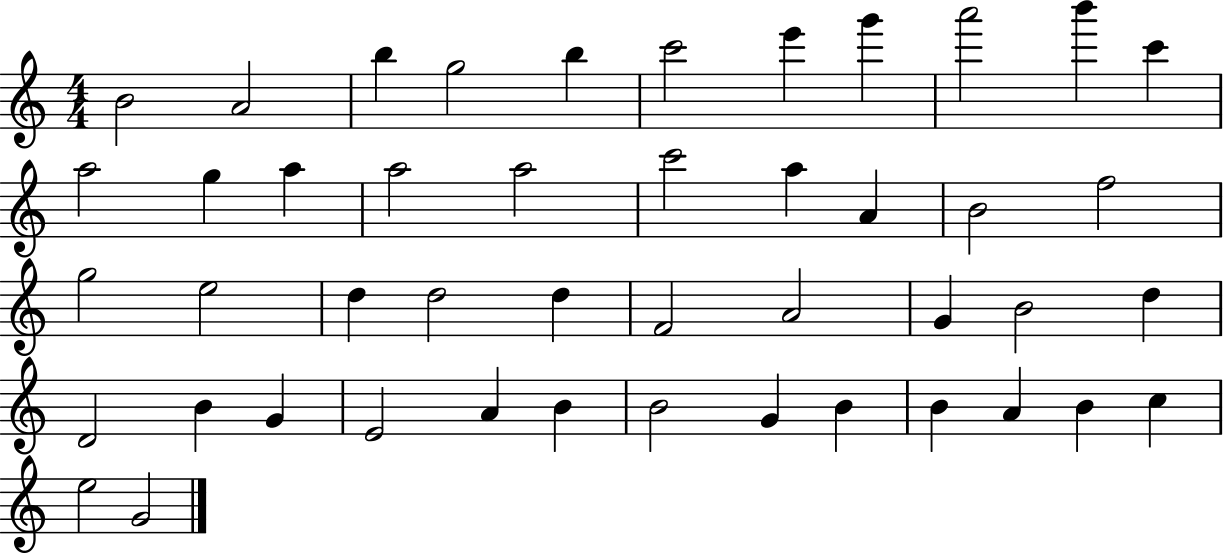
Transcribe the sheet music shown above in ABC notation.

X:1
T:
M:4/4
L:1/8
K:C
B4 A4 | b2 g4 b2 | c'4 e'2 g'2 | a'4 b'2 c'2 |
a4 g2 a2 | a4 a4 | c'4 a2 A2 | B4 f4 |
g4 e4 | d2 d4 d2 | F4 A4 | G2 B4 d2 |
D4 B2 G2 | E4 A2 B2 | B4 G2 B2 | B2 A2 B2 c2 |
e4 G4 |]